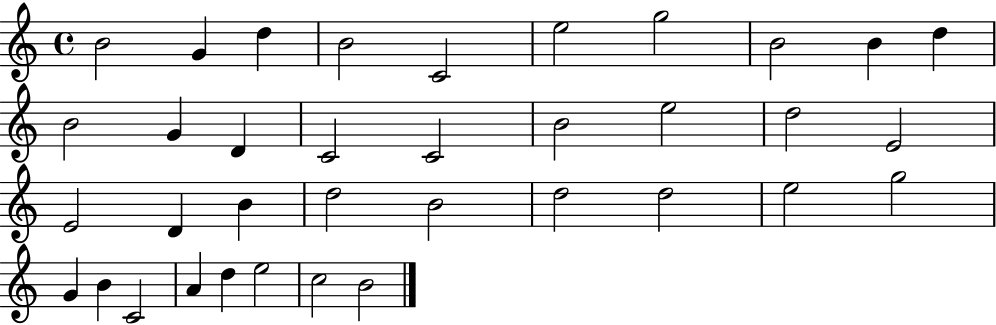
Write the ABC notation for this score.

X:1
T:
M:C
L:1/8
K:C
B4 G2 d2 | B4 C4 | e4 g4 | B4 B2 d2 |
B4 G2 D2 | C4 C4 | B4 e4 | d4 E4 |
E4 D2 B2 | d4 B4 | d4 d4 | e4 g4 |
G2 B2 C4 | A2 d2 e4 | c4 B4 |]